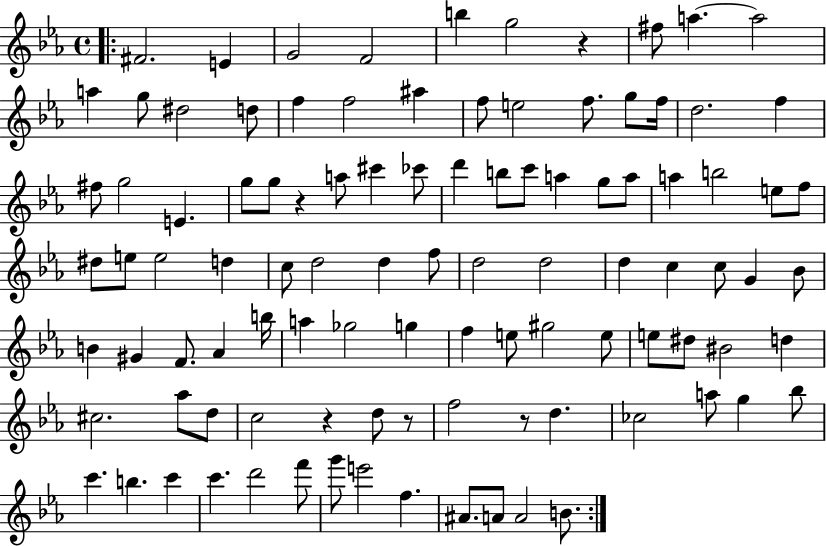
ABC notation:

X:1
T:
M:C
L:1/8
K:Eb
|: ^F6 =E2 | G4 F4 | =b2 g4 z2 | ^f =a3- =a4 |
=a2 g ^d4 =d | f2 f4 ^a2 | f =e4 f3/2 g f/2 | d6 f2 |
^f g4 =E3 | g g z2 =a ^c'2 _c' | d'2 =b c' =a2 g =a | =a2 =b4 =e f |
^d =e =e4 =d2 | c d4 d2 f | d4 d4 | d2 c2 c G2 B |
=B2 ^G2 F3/2 A2 =b/2 | =a2 _g4 =g2 | f2 =e ^g4 =e | =e ^d ^B4 =d2 |
^c6 a d | c4 z2 d z | f4 z d3 | _c4 =a g2 b |
c'3 =b3 c'2 | c'3 d'4 f' | g' =e'4 f3 | ^A3/2 =A =A4 =B3/2 :|